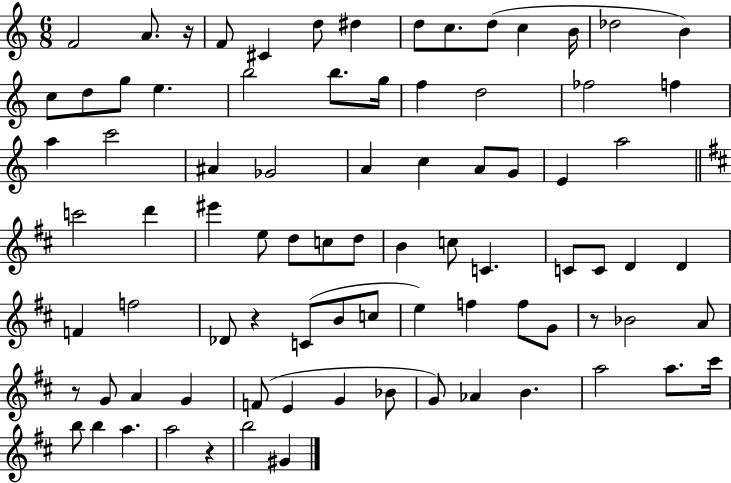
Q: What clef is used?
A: treble